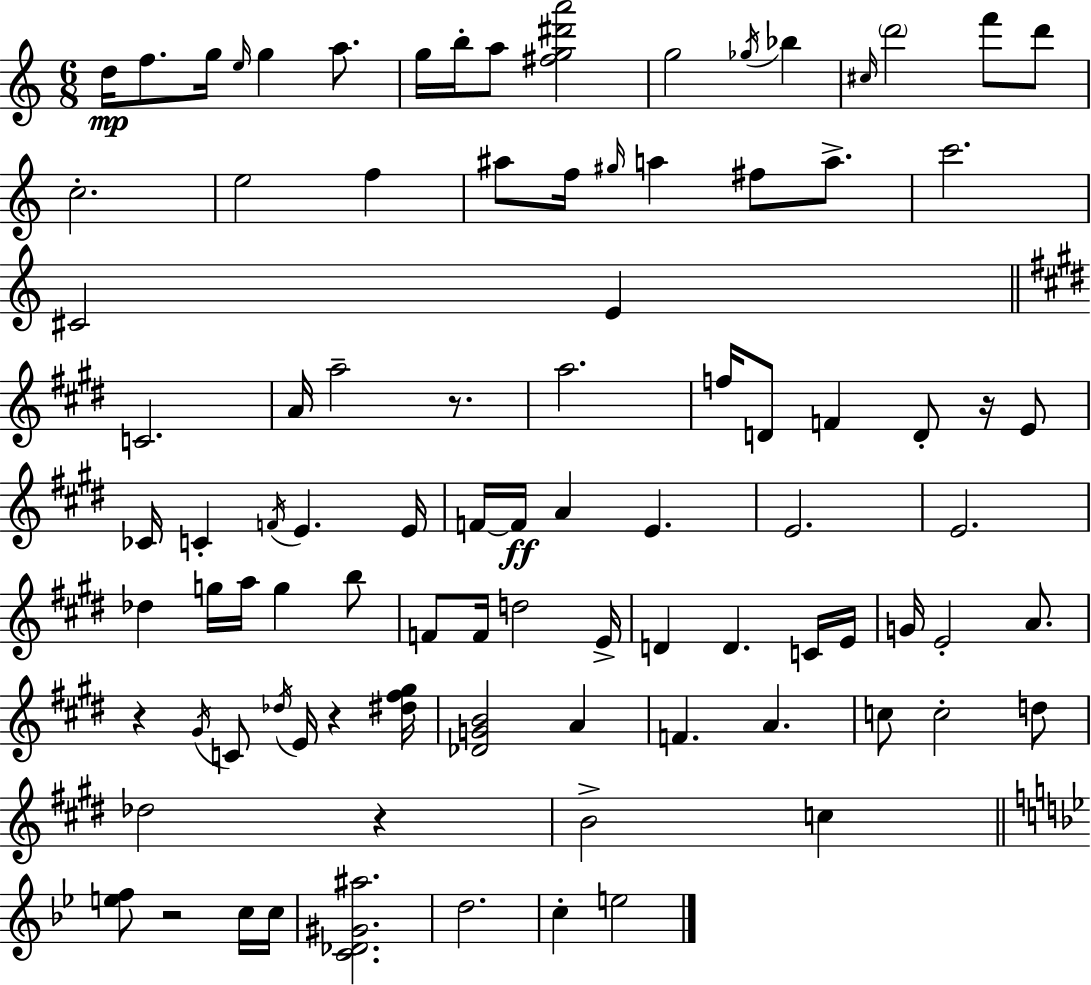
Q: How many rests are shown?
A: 6